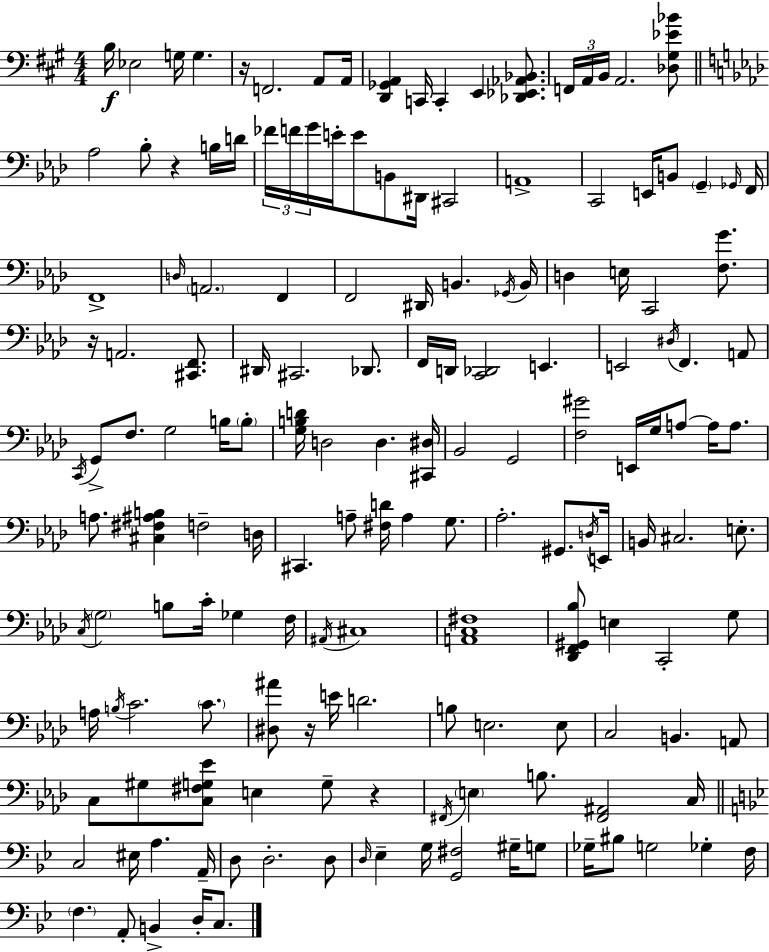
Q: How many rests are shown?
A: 5